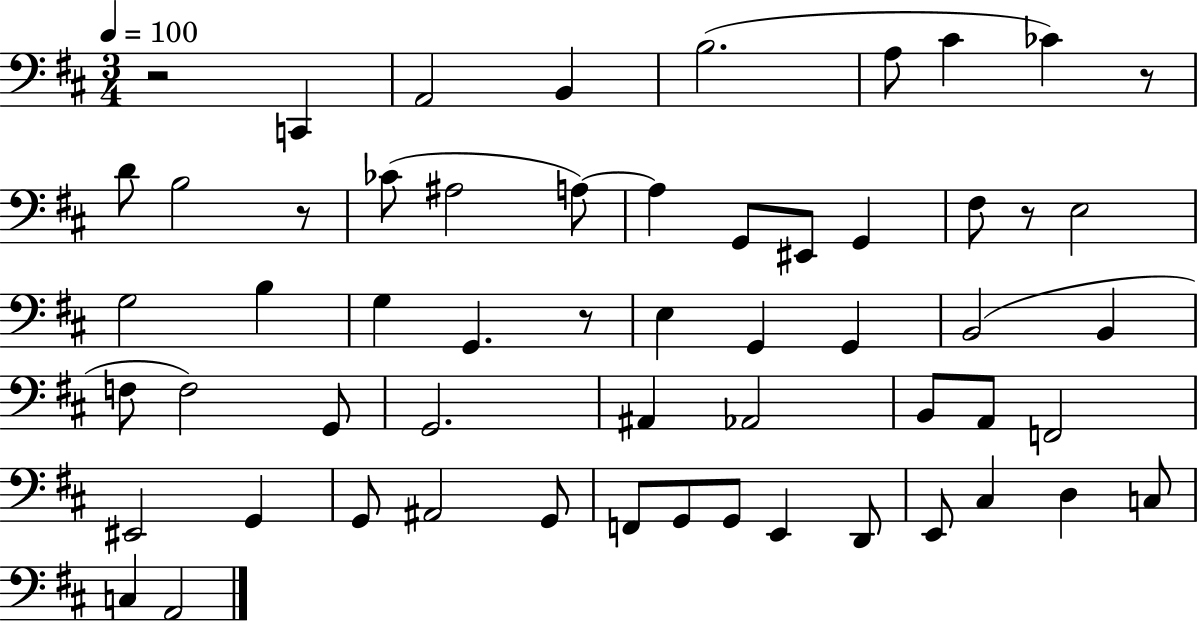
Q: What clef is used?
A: bass